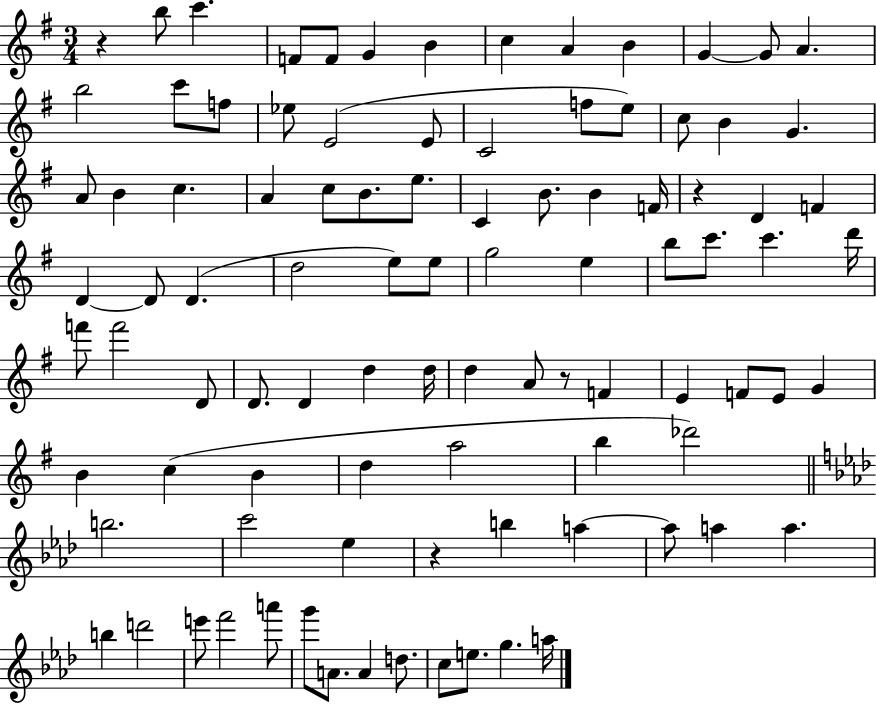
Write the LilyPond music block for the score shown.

{
  \clef treble
  \numericTimeSignature
  \time 3/4
  \key g \major
  r4 b''8 c'''4. | f'8 f'8 g'4 b'4 | c''4 a'4 b'4 | g'4~ g'8 a'4. | \break b''2 c'''8 f''8 | ees''8 e'2( e'8 | c'2 f''8 e''8) | c''8 b'4 g'4. | \break a'8 b'4 c''4. | a'4 c''8 b'8. e''8. | c'4 b'8. b'4 f'16 | r4 d'4 f'4 | \break d'4~ d'8 d'4.( | d''2 e''8) e''8 | g''2 e''4 | b''8 c'''8. c'''4. d'''16 | \break f'''8 f'''2 d'8 | d'8. d'4 d''4 d''16 | d''4 a'8 r8 f'4 | e'4 f'8 e'8 g'4 | \break b'4 c''4( b'4 | d''4 a''2 | b''4 des'''2) | \bar "||" \break \key aes \major b''2. | c'''2 ees''4 | r4 b''4 a''4~ | a''8 a''4 a''4. | \break b''4 d'''2 | e'''8 f'''2 a'''8 | g'''8 a'8. a'4 d''8. | c''8 e''8. g''4. a''16 | \break \bar "|."
}